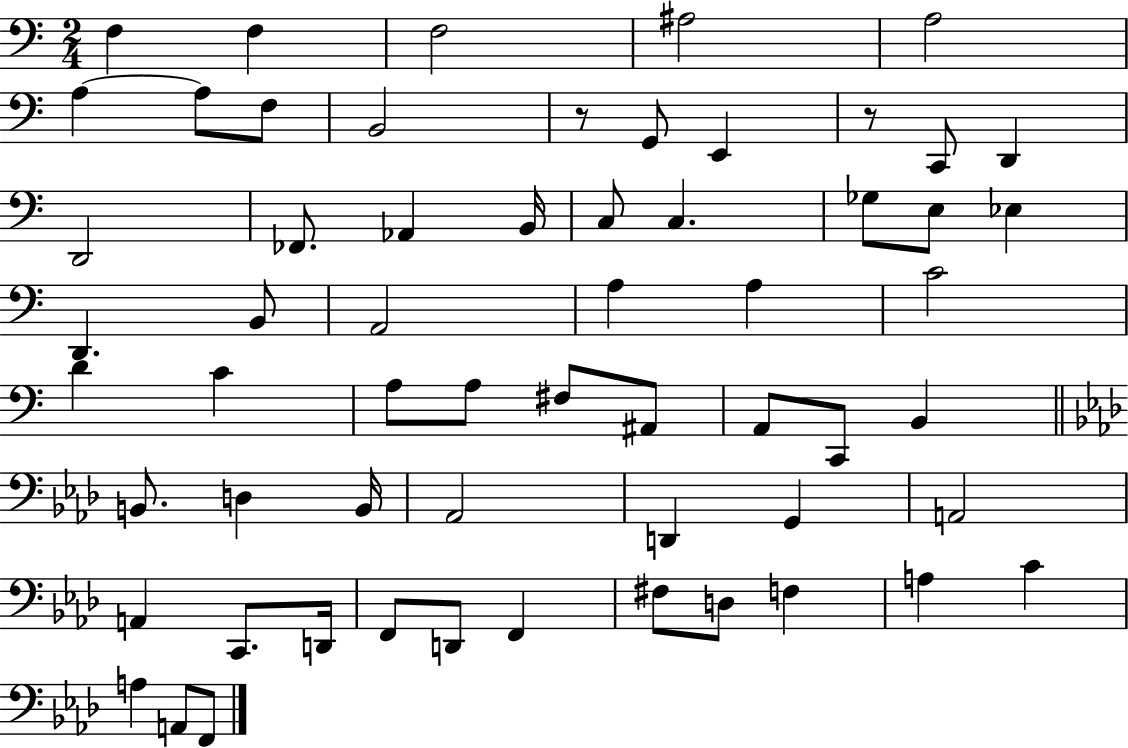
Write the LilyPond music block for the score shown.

{
  \clef bass
  \numericTimeSignature
  \time 2/4
  \key c \major
  f4 f4 | f2 | ais2 | a2 | \break a4~ a8 f8 | b,2 | r8 g,8 e,4 | r8 c,8 d,4 | \break d,2 | fes,8. aes,4 b,16 | c8 c4. | ges8 e8 ees4 | \break d,4. b,8 | a,2 | a4 a4 | c'2 | \break d'4 c'4 | a8 a8 fis8 ais,8 | a,8 c,8 b,4 | \bar "||" \break \key f \minor b,8. d4 b,16 | aes,2 | d,4 g,4 | a,2 | \break a,4 c,8. d,16 | f,8 d,8 f,4 | fis8 d8 f4 | a4 c'4 | \break a4 a,8 f,8 | \bar "|."
}